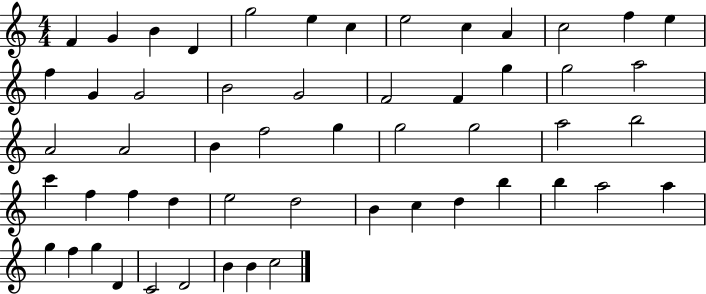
X:1
T:
M:4/4
L:1/8
K:C
F2 G2 B2 D2 | g4 e2 c2 | e4 c2 A2 | c4 f2 e2 |
f2 G2 G4 | B4 G4 | F4 F2 g2 | g4 a4 |
A4 A4 | B2 f4 g2 | g4 g4 | a4 b4 |
c'2 f2 f2 d2 | e4 d4 | B2 c2 d2 b2 | b2 a4 a2 |
g2 f2 g2 D2 | C4 D4 | B2 B2 c4 |]